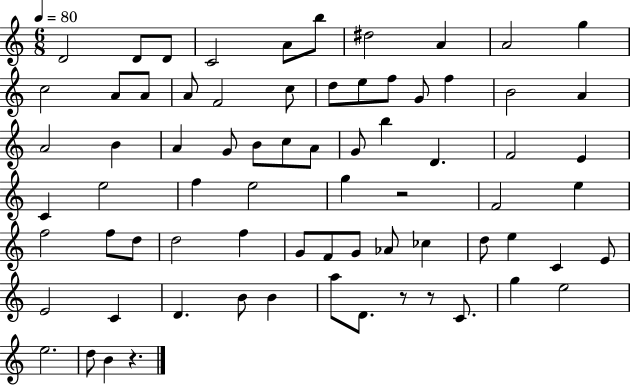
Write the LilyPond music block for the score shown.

{
  \clef treble
  \numericTimeSignature
  \time 6/8
  \key c \major
  \tempo 4 = 80
  d'2 d'8 d'8 | c'2 a'8 b''8 | dis''2 a'4 | a'2 g''4 | \break c''2 a'8 a'8 | a'8 f'2 c''8 | d''8 e''8 f''8 g'8 f''4 | b'2 a'4 | \break a'2 b'4 | a'4 g'8 b'8 c''8 a'8 | g'8 b''4 d'4. | f'2 e'4 | \break c'4 e''2 | f''4 e''2 | g''4 r2 | f'2 e''4 | \break f''2 f''8 d''8 | d''2 f''4 | g'8 f'8 g'8 aes'8 ces''4 | d''8 e''4 c'4 e'8 | \break e'2 c'4 | d'4. b'8 b'4 | a''8 d'8. r8 r8 c'8. | g''4 e''2 | \break e''2. | d''8 b'4 r4. | \bar "|."
}